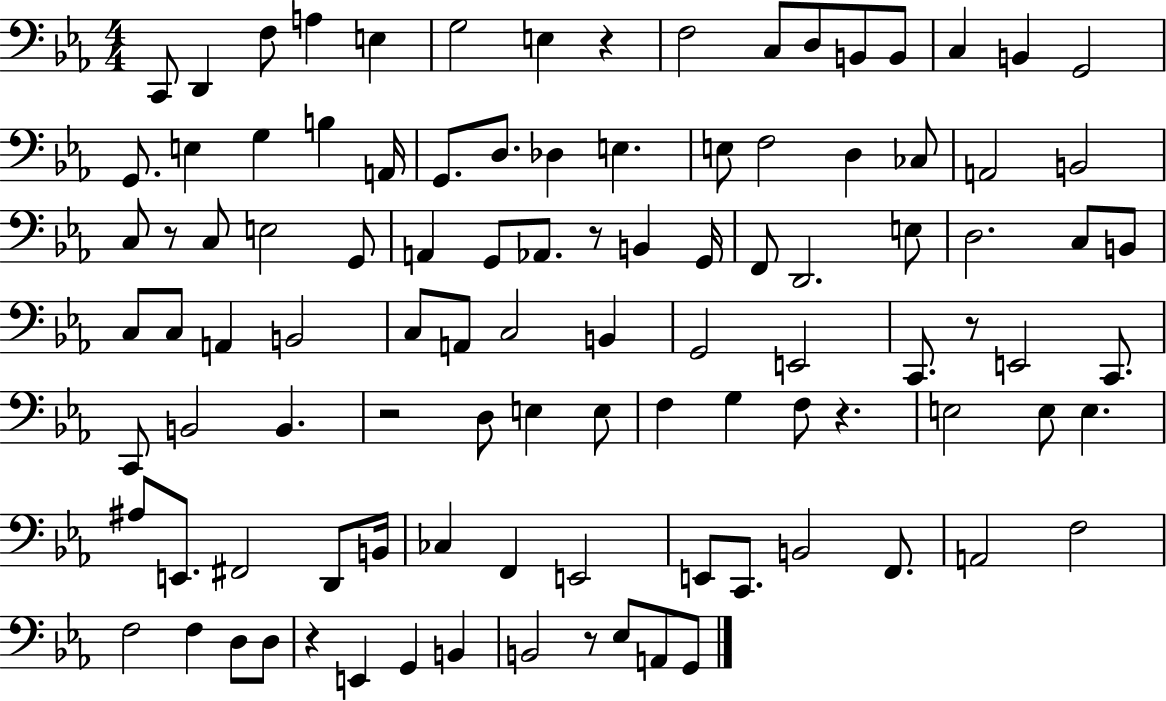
{
  \clef bass
  \numericTimeSignature
  \time 4/4
  \key ees \major
  c,8 d,4 f8 a4 e4 | g2 e4 r4 | f2 c8 d8 b,8 b,8 | c4 b,4 g,2 | \break g,8. e4 g4 b4 a,16 | g,8. d8. des4 e4. | e8 f2 d4 ces8 | a,2 b,2 | \break c8 r8 c8 e2 g,8 | a,4 g,8 aes,8. r8 b,4 g,16 | f,8 d,2. e8 | d2. c8 b,8 | \break c8 c8 a,4 b,2 | c8 a,8 c2 b,4 | g,2 e,2 | c,8. r8 e,2 c,8. | \break c,8 b,2 b,4. | r2 d8 e4 e8 | f4 g4 f8 r4. | e2 e8 e4. | \break ais8 e,8. fis,2 d,8 b,16 | ces4 f,4 e,2 | e,8 c,8. b,2 f,8. | a,2 f2 | \break f2 f4 d8 d8 | r4 e,4 g,4 b,4 | b,2 r8 ees8 a,8 g,8 | \bar "|."
}